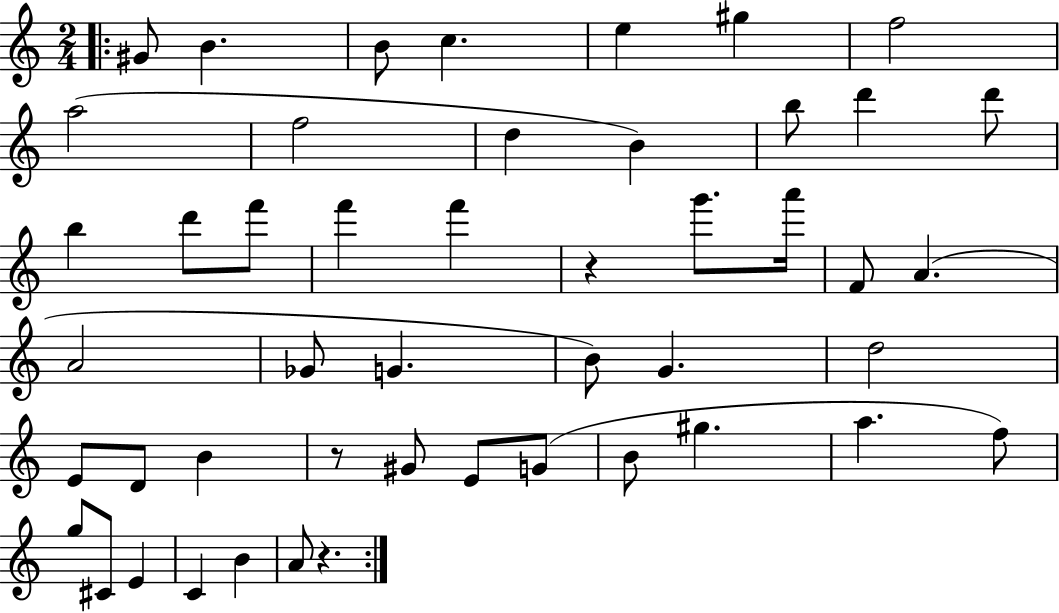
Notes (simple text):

G#4/e B4/q. B4/e C5/q. E5/q G#5/q F5/h A5/h F5/h D5/q B4/q B5/e D6/q D6/e B5/q D6/e F6/e F6/q F6/q R/q G6/e. A6/s F4/e A4/q. A4/h Gb4/e G4/q. B4/e G4/q. D5/h E4/e D4/e B4/q R/e G#4/e E4/e G4/e B4/e G#5/q. A5/q. F5/e G5/e C#4/e E4/q C4/q B4/q A4/e R/q.